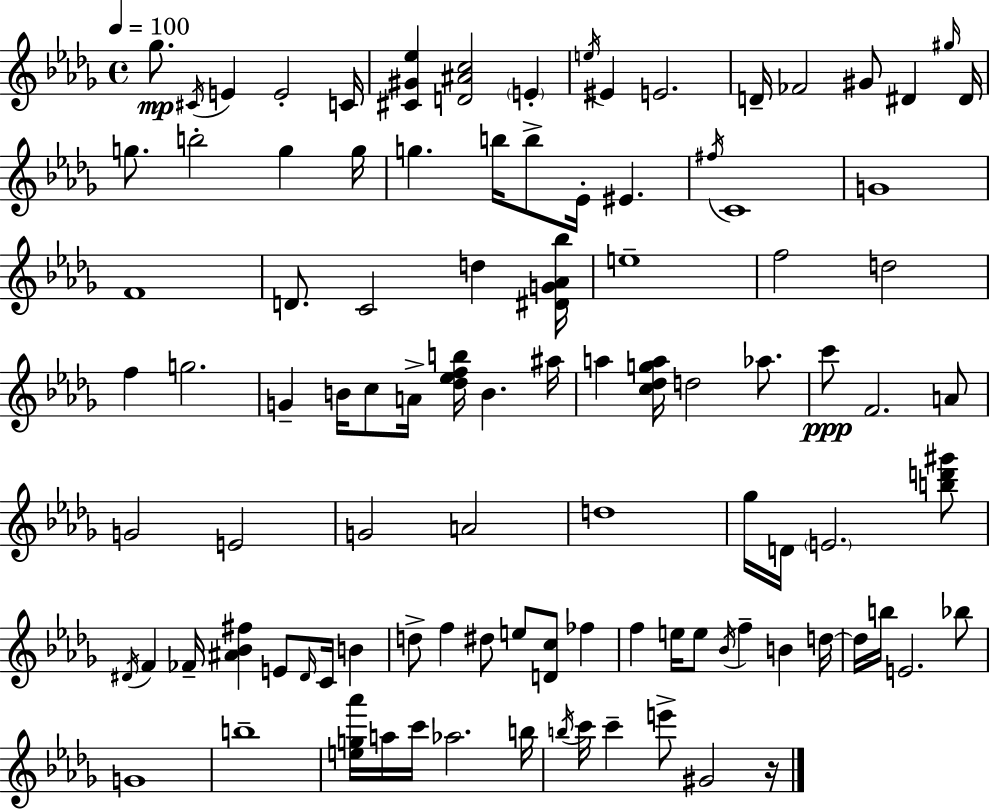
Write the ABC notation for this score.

X:1
T:
M:C
L:1/8
Q:1/4=100
K:Bbm
!mp!g3/2 {/^C/2} =E2 .=E4 =C/2 | [^C^Ge]2 [=D^A=c]4 .=E2 | {/=e/2} ^E2 =E6 | !tenuto!=D/2 _F4 ^G ^D2 {^g/2} ^D/2 |
=g3/2 .=b4 =g2 =g/2 | =g3 =b/2 !accent!=b .E/2 ^E3 | {/^f/2} C8 | =G8 |
F8 | =D3/2 C4 =d2 [^D=GAb]/2 | !tenuto!=e8 | f4 =d4 |
f2 =g6 | !tenuto!=G2 =B/2 c !accent!=A/2 [def=b]/2 =B3 ^a/2 | =a2 [cd=g=a]/2 =d4 _a3/2 | !ppp!c' F6 =A |
=G4 =E4 | =G4 =A4 | =d8 | g/2 =D/2 =E6 [=b=d'^g'] |
{/^D/2} F2 !tenuto!_F/2 [^AB^f]2 =E {^D/2} C/2 =B2 | !accent!=d f2 ^d =e [=Dc] _f2 | f2 =e/2 =e {/B/2} !tenuto!f2 =B2 =d/2- | =d/2 =b/2 =E6 _b |
=G8 | !tenuto!=b8 | [=e=ga']/2 =a/2 c'/2 _a6 =b/2 | {/=b/2} c'/2 !tenuto!c'2 !accent!=e' ^G4 z/2 |]